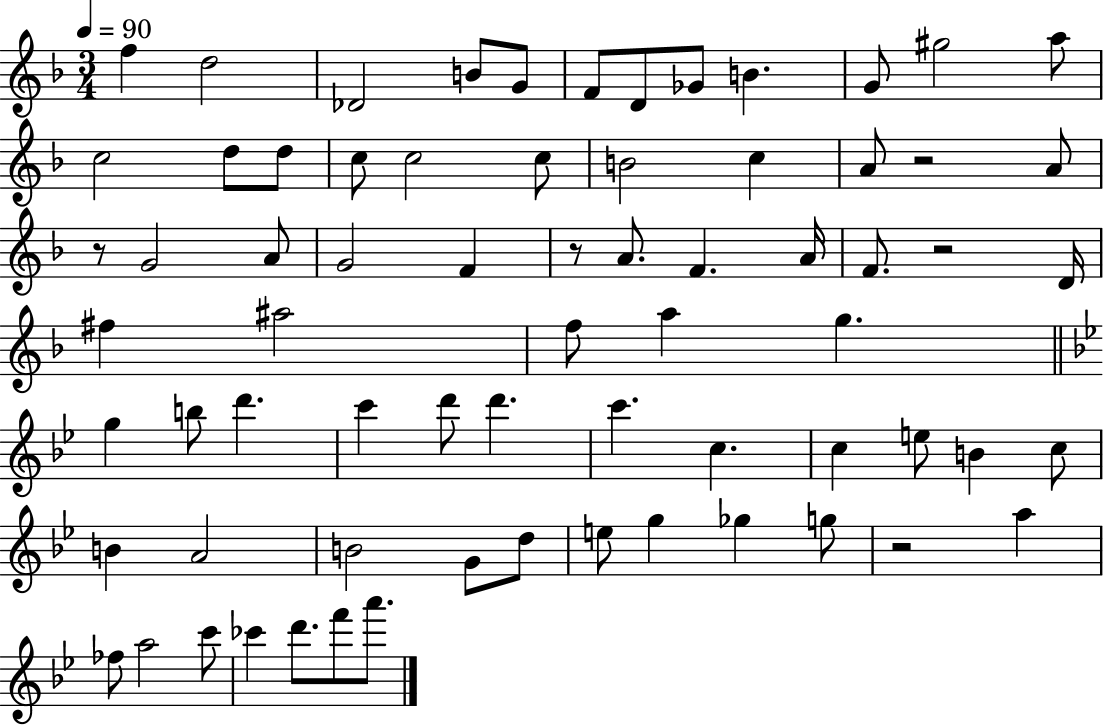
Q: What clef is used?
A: treble